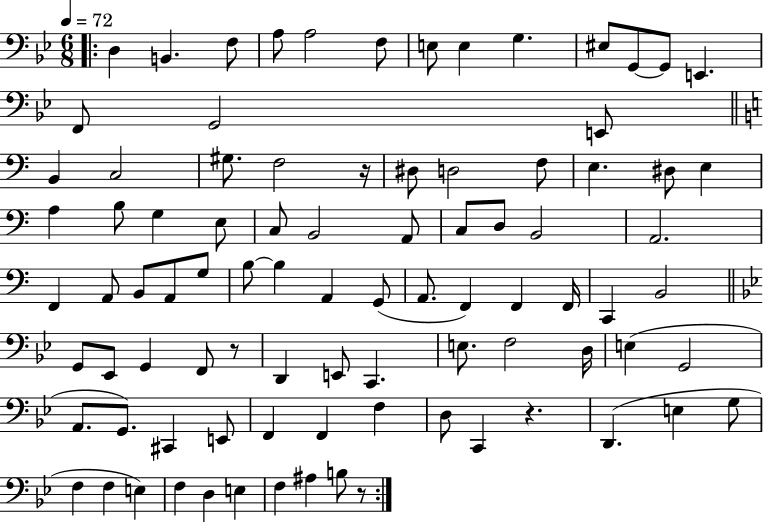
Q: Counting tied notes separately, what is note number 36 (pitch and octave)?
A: B2